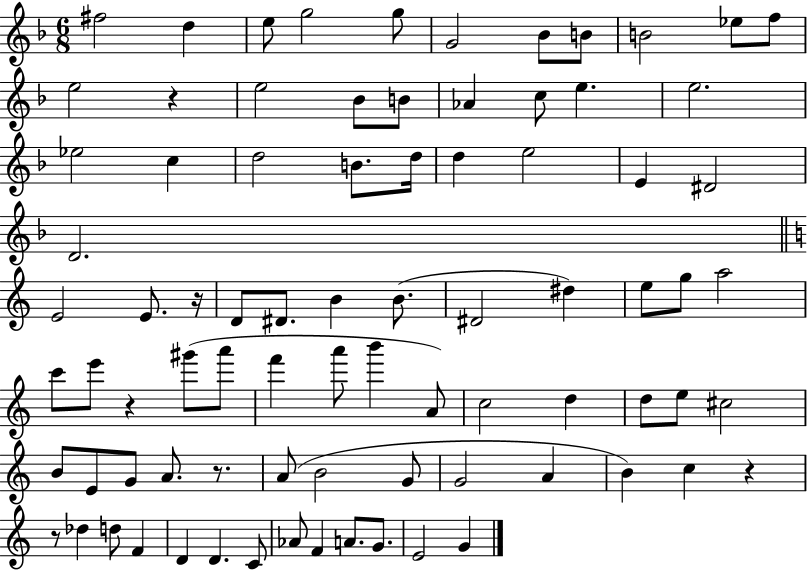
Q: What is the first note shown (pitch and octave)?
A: F#5